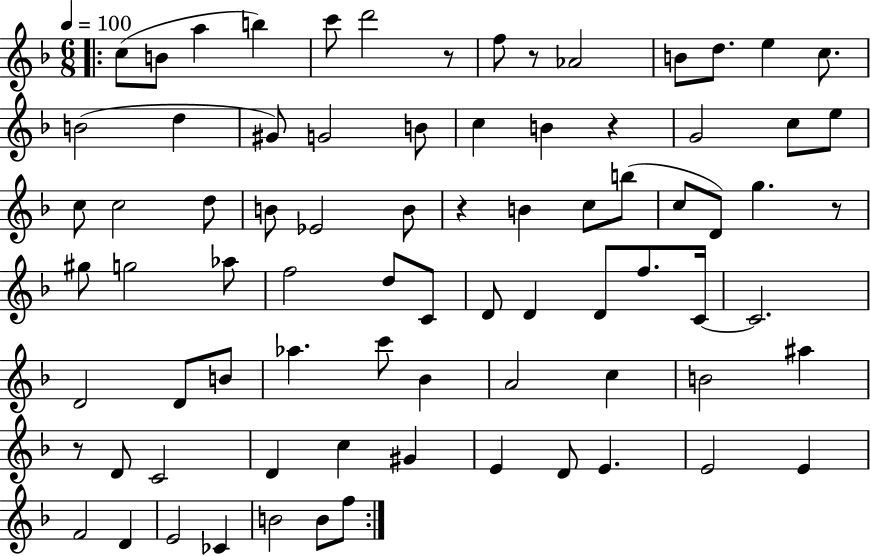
X:1
T:
M:6/8
L:1/8
Q:1/4=100
K:F
|: (c =B a2 =b2) | c' d'4 z | f z _A4 | =B d3/2 e2 c3/2 |
(=B4 d2 | ^G) =G4 =B | c2 =B2 z2 | G4 c e |
c c4 d | =B _E4 =B | z2 =B2 c (=b | c D) g3 z |
^g =g4 _a | f4 d C | D D2 D f3/2 C/2- | C6 |
D4 D =B | _a3 c' B2 | A4 c2 | =B4 ^a2 |
z D C4 | D2 c2 ^G2 | E2 D E3 | E4 E2 |
F4 D2 | E4 _C2 | =B4 =B f :|